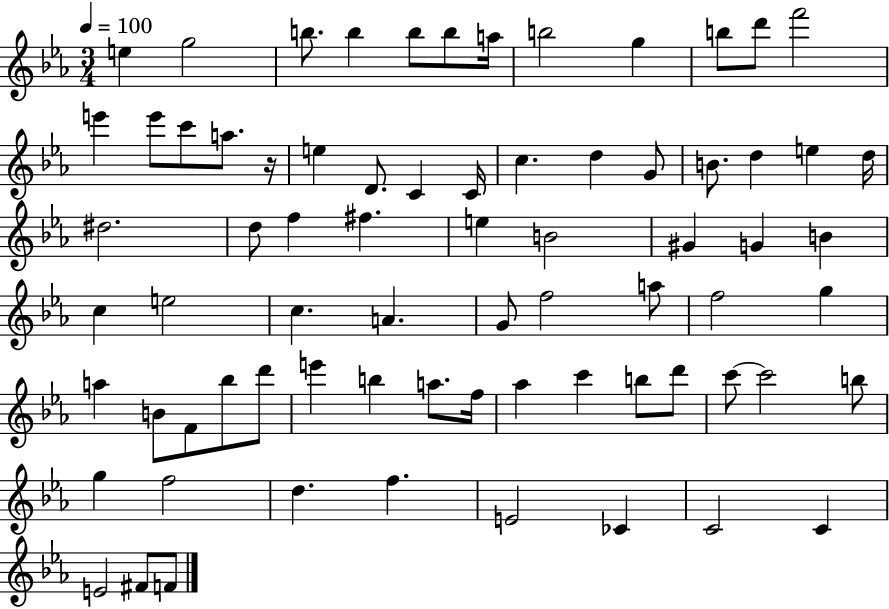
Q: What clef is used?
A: treble